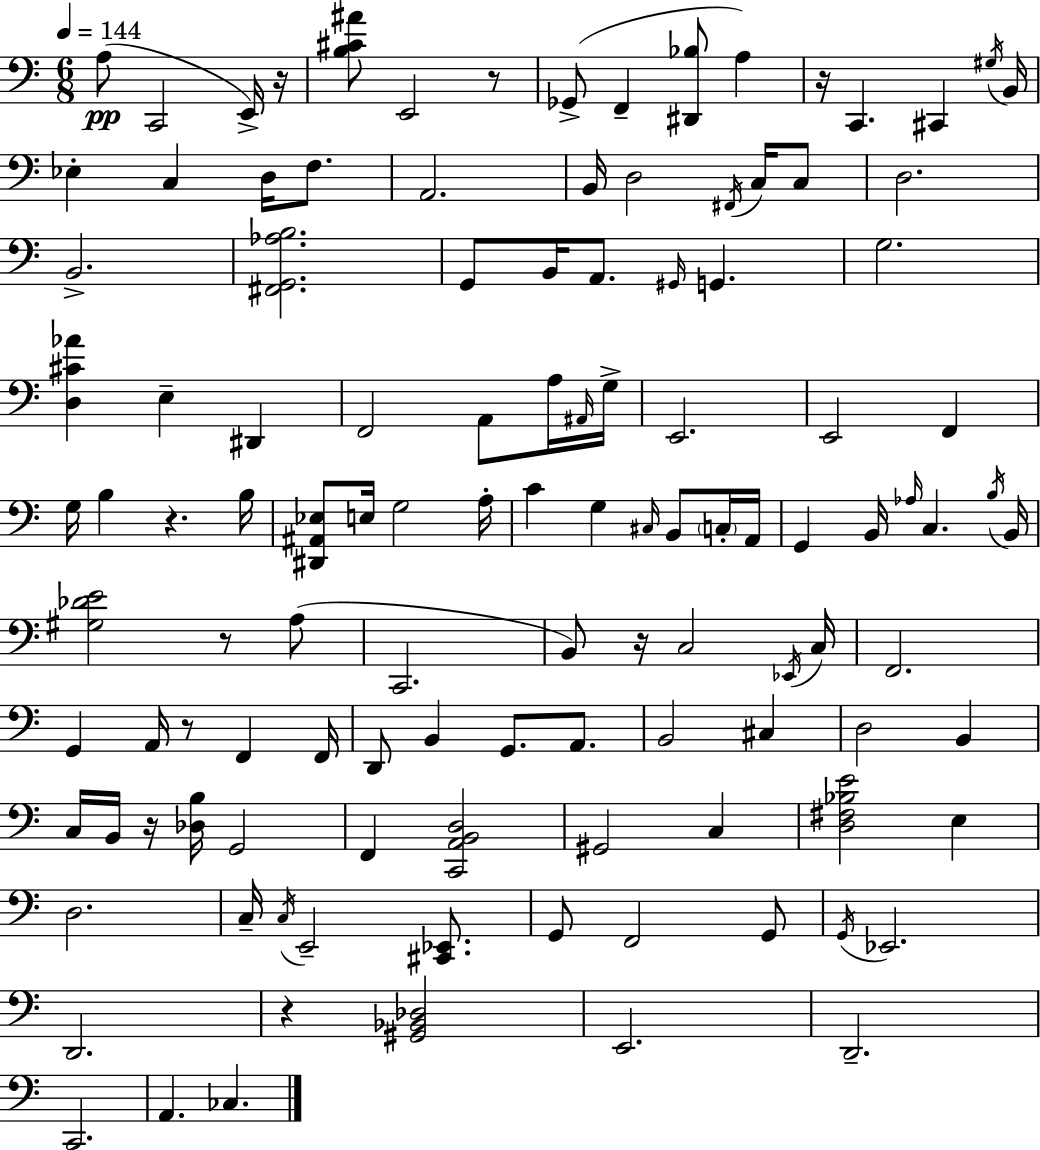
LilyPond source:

{
  \clef bass
  \numericTimeSignature
  \time 6/8
  \key c \major
  \tempo 4 = 144
  a8(\pp c,2 e,16->) r16 | <b cis' ais'>8 e,2 r8 | ges,8->( f,4-- <dis, bes>8 a4) | r16 c,4. cis,4 \acciaccatura { gis16 } b,16 | \break ees4-. c4 d16 f8. | a,2. | b,16 d2 \acciaccatura { fis,16 } c16 c8 | d2. | \break b,2.-> | <fis, g, aes b>2. | g,8 b,16 a,8. \grace { gis,16 } g,4. | g2. | \break <d cis' aes'>4 e4-- dis,4 | f,2 a,8 a16 \grace { ais,16 } g16-> | e,2. | e,2 f,4 | \break g16 b4 r4. b16 | <dis, ais, ees>8 e16 g2 a16-. | c'4 g4 \grace { cis16 } b,8 \parenthesize c16-. a,16 | g,4 b,16 \grace { aes16 } c4. \acciaccatura { b16 } b,16 | \break <gis des' e'>2 r8 a8( | c,2. | b,8) r16 c2 \acciaccatura { ees,16 } c16 | f,2. | \break g,4 a,16 r8 f,4 f,16 | d,8 b,4 g,8. a,8. | b,2 cis4 | d2 b,4 | \break c16 b,16 r16 <des b>16 g,2 | f,4 <c, a, b, d>2 | gis,2 c4 | <d fis bes e'>2 e4 | \break d2. | c16-- \acciaccatura { c16 } e,2-- <cis, ees,>8. | g,8 f,2 g,8 | \acciaccatura { g,16 } ees,2. | \break d,2. | r4 <gis, bes, des>2 | e,2. | d,2.-- | \break c,2. | a,4. ces4. | \bar "|."
}